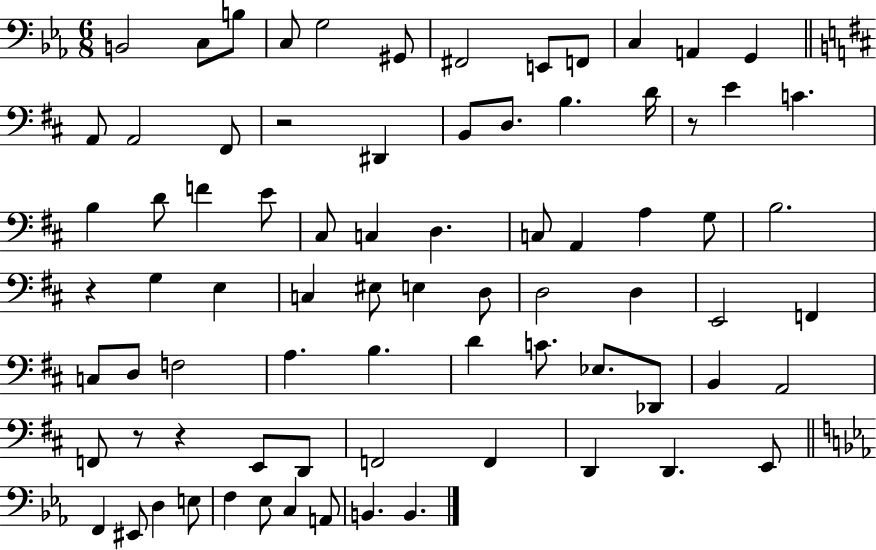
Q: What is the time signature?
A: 6/8